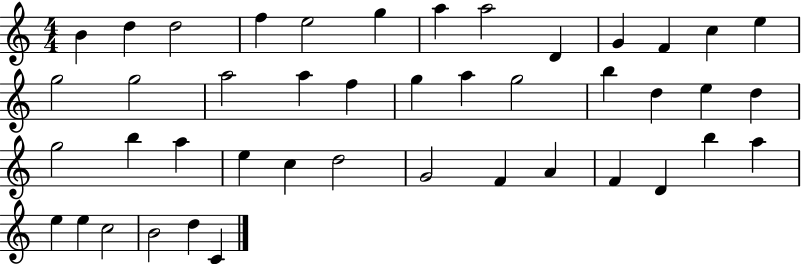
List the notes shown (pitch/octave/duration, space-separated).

B4/q D5/q D5/h F5/q E5/h G5/q A5/q A5/h D4/q G4/q F4/q C5/q E5/q G5/h G5/h A5/h A5/q F5/q G5/q A5/q G5/h B5/q D5/q E5/q D5/q G5/h B5/q A5/q E5/q C5/q D5/h G4/h F4/q A4/q F4/q D4/q B5/q A5/q E5/q E5/q C5/h B4/h D5/q C4/q